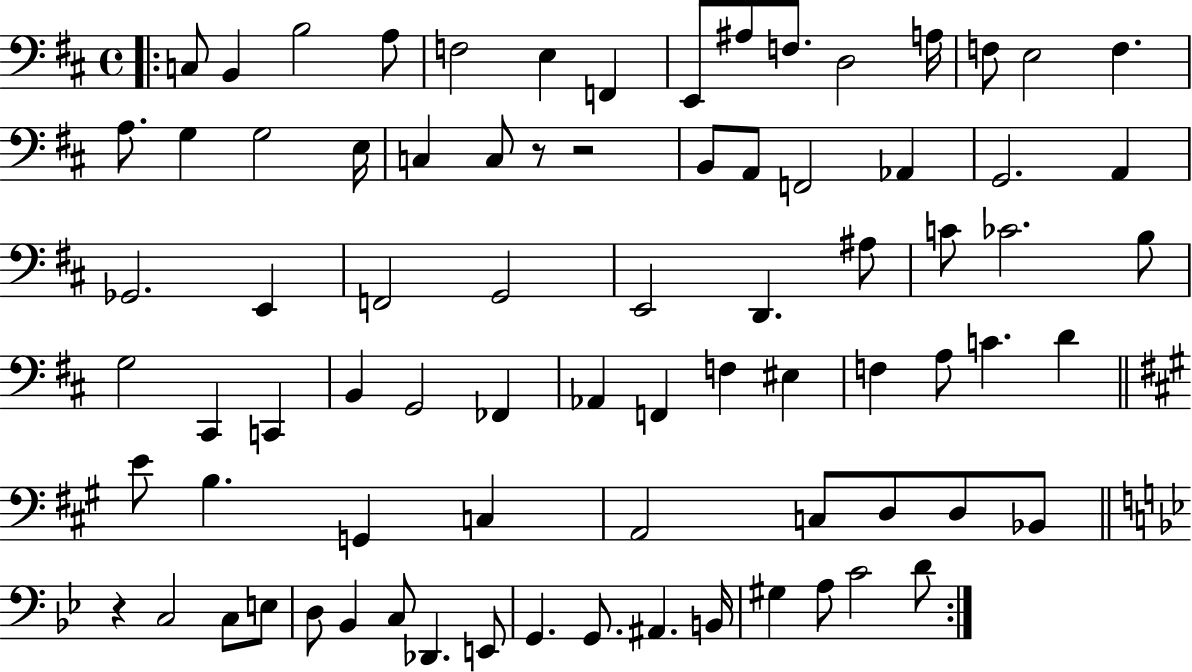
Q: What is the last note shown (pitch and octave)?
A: D4